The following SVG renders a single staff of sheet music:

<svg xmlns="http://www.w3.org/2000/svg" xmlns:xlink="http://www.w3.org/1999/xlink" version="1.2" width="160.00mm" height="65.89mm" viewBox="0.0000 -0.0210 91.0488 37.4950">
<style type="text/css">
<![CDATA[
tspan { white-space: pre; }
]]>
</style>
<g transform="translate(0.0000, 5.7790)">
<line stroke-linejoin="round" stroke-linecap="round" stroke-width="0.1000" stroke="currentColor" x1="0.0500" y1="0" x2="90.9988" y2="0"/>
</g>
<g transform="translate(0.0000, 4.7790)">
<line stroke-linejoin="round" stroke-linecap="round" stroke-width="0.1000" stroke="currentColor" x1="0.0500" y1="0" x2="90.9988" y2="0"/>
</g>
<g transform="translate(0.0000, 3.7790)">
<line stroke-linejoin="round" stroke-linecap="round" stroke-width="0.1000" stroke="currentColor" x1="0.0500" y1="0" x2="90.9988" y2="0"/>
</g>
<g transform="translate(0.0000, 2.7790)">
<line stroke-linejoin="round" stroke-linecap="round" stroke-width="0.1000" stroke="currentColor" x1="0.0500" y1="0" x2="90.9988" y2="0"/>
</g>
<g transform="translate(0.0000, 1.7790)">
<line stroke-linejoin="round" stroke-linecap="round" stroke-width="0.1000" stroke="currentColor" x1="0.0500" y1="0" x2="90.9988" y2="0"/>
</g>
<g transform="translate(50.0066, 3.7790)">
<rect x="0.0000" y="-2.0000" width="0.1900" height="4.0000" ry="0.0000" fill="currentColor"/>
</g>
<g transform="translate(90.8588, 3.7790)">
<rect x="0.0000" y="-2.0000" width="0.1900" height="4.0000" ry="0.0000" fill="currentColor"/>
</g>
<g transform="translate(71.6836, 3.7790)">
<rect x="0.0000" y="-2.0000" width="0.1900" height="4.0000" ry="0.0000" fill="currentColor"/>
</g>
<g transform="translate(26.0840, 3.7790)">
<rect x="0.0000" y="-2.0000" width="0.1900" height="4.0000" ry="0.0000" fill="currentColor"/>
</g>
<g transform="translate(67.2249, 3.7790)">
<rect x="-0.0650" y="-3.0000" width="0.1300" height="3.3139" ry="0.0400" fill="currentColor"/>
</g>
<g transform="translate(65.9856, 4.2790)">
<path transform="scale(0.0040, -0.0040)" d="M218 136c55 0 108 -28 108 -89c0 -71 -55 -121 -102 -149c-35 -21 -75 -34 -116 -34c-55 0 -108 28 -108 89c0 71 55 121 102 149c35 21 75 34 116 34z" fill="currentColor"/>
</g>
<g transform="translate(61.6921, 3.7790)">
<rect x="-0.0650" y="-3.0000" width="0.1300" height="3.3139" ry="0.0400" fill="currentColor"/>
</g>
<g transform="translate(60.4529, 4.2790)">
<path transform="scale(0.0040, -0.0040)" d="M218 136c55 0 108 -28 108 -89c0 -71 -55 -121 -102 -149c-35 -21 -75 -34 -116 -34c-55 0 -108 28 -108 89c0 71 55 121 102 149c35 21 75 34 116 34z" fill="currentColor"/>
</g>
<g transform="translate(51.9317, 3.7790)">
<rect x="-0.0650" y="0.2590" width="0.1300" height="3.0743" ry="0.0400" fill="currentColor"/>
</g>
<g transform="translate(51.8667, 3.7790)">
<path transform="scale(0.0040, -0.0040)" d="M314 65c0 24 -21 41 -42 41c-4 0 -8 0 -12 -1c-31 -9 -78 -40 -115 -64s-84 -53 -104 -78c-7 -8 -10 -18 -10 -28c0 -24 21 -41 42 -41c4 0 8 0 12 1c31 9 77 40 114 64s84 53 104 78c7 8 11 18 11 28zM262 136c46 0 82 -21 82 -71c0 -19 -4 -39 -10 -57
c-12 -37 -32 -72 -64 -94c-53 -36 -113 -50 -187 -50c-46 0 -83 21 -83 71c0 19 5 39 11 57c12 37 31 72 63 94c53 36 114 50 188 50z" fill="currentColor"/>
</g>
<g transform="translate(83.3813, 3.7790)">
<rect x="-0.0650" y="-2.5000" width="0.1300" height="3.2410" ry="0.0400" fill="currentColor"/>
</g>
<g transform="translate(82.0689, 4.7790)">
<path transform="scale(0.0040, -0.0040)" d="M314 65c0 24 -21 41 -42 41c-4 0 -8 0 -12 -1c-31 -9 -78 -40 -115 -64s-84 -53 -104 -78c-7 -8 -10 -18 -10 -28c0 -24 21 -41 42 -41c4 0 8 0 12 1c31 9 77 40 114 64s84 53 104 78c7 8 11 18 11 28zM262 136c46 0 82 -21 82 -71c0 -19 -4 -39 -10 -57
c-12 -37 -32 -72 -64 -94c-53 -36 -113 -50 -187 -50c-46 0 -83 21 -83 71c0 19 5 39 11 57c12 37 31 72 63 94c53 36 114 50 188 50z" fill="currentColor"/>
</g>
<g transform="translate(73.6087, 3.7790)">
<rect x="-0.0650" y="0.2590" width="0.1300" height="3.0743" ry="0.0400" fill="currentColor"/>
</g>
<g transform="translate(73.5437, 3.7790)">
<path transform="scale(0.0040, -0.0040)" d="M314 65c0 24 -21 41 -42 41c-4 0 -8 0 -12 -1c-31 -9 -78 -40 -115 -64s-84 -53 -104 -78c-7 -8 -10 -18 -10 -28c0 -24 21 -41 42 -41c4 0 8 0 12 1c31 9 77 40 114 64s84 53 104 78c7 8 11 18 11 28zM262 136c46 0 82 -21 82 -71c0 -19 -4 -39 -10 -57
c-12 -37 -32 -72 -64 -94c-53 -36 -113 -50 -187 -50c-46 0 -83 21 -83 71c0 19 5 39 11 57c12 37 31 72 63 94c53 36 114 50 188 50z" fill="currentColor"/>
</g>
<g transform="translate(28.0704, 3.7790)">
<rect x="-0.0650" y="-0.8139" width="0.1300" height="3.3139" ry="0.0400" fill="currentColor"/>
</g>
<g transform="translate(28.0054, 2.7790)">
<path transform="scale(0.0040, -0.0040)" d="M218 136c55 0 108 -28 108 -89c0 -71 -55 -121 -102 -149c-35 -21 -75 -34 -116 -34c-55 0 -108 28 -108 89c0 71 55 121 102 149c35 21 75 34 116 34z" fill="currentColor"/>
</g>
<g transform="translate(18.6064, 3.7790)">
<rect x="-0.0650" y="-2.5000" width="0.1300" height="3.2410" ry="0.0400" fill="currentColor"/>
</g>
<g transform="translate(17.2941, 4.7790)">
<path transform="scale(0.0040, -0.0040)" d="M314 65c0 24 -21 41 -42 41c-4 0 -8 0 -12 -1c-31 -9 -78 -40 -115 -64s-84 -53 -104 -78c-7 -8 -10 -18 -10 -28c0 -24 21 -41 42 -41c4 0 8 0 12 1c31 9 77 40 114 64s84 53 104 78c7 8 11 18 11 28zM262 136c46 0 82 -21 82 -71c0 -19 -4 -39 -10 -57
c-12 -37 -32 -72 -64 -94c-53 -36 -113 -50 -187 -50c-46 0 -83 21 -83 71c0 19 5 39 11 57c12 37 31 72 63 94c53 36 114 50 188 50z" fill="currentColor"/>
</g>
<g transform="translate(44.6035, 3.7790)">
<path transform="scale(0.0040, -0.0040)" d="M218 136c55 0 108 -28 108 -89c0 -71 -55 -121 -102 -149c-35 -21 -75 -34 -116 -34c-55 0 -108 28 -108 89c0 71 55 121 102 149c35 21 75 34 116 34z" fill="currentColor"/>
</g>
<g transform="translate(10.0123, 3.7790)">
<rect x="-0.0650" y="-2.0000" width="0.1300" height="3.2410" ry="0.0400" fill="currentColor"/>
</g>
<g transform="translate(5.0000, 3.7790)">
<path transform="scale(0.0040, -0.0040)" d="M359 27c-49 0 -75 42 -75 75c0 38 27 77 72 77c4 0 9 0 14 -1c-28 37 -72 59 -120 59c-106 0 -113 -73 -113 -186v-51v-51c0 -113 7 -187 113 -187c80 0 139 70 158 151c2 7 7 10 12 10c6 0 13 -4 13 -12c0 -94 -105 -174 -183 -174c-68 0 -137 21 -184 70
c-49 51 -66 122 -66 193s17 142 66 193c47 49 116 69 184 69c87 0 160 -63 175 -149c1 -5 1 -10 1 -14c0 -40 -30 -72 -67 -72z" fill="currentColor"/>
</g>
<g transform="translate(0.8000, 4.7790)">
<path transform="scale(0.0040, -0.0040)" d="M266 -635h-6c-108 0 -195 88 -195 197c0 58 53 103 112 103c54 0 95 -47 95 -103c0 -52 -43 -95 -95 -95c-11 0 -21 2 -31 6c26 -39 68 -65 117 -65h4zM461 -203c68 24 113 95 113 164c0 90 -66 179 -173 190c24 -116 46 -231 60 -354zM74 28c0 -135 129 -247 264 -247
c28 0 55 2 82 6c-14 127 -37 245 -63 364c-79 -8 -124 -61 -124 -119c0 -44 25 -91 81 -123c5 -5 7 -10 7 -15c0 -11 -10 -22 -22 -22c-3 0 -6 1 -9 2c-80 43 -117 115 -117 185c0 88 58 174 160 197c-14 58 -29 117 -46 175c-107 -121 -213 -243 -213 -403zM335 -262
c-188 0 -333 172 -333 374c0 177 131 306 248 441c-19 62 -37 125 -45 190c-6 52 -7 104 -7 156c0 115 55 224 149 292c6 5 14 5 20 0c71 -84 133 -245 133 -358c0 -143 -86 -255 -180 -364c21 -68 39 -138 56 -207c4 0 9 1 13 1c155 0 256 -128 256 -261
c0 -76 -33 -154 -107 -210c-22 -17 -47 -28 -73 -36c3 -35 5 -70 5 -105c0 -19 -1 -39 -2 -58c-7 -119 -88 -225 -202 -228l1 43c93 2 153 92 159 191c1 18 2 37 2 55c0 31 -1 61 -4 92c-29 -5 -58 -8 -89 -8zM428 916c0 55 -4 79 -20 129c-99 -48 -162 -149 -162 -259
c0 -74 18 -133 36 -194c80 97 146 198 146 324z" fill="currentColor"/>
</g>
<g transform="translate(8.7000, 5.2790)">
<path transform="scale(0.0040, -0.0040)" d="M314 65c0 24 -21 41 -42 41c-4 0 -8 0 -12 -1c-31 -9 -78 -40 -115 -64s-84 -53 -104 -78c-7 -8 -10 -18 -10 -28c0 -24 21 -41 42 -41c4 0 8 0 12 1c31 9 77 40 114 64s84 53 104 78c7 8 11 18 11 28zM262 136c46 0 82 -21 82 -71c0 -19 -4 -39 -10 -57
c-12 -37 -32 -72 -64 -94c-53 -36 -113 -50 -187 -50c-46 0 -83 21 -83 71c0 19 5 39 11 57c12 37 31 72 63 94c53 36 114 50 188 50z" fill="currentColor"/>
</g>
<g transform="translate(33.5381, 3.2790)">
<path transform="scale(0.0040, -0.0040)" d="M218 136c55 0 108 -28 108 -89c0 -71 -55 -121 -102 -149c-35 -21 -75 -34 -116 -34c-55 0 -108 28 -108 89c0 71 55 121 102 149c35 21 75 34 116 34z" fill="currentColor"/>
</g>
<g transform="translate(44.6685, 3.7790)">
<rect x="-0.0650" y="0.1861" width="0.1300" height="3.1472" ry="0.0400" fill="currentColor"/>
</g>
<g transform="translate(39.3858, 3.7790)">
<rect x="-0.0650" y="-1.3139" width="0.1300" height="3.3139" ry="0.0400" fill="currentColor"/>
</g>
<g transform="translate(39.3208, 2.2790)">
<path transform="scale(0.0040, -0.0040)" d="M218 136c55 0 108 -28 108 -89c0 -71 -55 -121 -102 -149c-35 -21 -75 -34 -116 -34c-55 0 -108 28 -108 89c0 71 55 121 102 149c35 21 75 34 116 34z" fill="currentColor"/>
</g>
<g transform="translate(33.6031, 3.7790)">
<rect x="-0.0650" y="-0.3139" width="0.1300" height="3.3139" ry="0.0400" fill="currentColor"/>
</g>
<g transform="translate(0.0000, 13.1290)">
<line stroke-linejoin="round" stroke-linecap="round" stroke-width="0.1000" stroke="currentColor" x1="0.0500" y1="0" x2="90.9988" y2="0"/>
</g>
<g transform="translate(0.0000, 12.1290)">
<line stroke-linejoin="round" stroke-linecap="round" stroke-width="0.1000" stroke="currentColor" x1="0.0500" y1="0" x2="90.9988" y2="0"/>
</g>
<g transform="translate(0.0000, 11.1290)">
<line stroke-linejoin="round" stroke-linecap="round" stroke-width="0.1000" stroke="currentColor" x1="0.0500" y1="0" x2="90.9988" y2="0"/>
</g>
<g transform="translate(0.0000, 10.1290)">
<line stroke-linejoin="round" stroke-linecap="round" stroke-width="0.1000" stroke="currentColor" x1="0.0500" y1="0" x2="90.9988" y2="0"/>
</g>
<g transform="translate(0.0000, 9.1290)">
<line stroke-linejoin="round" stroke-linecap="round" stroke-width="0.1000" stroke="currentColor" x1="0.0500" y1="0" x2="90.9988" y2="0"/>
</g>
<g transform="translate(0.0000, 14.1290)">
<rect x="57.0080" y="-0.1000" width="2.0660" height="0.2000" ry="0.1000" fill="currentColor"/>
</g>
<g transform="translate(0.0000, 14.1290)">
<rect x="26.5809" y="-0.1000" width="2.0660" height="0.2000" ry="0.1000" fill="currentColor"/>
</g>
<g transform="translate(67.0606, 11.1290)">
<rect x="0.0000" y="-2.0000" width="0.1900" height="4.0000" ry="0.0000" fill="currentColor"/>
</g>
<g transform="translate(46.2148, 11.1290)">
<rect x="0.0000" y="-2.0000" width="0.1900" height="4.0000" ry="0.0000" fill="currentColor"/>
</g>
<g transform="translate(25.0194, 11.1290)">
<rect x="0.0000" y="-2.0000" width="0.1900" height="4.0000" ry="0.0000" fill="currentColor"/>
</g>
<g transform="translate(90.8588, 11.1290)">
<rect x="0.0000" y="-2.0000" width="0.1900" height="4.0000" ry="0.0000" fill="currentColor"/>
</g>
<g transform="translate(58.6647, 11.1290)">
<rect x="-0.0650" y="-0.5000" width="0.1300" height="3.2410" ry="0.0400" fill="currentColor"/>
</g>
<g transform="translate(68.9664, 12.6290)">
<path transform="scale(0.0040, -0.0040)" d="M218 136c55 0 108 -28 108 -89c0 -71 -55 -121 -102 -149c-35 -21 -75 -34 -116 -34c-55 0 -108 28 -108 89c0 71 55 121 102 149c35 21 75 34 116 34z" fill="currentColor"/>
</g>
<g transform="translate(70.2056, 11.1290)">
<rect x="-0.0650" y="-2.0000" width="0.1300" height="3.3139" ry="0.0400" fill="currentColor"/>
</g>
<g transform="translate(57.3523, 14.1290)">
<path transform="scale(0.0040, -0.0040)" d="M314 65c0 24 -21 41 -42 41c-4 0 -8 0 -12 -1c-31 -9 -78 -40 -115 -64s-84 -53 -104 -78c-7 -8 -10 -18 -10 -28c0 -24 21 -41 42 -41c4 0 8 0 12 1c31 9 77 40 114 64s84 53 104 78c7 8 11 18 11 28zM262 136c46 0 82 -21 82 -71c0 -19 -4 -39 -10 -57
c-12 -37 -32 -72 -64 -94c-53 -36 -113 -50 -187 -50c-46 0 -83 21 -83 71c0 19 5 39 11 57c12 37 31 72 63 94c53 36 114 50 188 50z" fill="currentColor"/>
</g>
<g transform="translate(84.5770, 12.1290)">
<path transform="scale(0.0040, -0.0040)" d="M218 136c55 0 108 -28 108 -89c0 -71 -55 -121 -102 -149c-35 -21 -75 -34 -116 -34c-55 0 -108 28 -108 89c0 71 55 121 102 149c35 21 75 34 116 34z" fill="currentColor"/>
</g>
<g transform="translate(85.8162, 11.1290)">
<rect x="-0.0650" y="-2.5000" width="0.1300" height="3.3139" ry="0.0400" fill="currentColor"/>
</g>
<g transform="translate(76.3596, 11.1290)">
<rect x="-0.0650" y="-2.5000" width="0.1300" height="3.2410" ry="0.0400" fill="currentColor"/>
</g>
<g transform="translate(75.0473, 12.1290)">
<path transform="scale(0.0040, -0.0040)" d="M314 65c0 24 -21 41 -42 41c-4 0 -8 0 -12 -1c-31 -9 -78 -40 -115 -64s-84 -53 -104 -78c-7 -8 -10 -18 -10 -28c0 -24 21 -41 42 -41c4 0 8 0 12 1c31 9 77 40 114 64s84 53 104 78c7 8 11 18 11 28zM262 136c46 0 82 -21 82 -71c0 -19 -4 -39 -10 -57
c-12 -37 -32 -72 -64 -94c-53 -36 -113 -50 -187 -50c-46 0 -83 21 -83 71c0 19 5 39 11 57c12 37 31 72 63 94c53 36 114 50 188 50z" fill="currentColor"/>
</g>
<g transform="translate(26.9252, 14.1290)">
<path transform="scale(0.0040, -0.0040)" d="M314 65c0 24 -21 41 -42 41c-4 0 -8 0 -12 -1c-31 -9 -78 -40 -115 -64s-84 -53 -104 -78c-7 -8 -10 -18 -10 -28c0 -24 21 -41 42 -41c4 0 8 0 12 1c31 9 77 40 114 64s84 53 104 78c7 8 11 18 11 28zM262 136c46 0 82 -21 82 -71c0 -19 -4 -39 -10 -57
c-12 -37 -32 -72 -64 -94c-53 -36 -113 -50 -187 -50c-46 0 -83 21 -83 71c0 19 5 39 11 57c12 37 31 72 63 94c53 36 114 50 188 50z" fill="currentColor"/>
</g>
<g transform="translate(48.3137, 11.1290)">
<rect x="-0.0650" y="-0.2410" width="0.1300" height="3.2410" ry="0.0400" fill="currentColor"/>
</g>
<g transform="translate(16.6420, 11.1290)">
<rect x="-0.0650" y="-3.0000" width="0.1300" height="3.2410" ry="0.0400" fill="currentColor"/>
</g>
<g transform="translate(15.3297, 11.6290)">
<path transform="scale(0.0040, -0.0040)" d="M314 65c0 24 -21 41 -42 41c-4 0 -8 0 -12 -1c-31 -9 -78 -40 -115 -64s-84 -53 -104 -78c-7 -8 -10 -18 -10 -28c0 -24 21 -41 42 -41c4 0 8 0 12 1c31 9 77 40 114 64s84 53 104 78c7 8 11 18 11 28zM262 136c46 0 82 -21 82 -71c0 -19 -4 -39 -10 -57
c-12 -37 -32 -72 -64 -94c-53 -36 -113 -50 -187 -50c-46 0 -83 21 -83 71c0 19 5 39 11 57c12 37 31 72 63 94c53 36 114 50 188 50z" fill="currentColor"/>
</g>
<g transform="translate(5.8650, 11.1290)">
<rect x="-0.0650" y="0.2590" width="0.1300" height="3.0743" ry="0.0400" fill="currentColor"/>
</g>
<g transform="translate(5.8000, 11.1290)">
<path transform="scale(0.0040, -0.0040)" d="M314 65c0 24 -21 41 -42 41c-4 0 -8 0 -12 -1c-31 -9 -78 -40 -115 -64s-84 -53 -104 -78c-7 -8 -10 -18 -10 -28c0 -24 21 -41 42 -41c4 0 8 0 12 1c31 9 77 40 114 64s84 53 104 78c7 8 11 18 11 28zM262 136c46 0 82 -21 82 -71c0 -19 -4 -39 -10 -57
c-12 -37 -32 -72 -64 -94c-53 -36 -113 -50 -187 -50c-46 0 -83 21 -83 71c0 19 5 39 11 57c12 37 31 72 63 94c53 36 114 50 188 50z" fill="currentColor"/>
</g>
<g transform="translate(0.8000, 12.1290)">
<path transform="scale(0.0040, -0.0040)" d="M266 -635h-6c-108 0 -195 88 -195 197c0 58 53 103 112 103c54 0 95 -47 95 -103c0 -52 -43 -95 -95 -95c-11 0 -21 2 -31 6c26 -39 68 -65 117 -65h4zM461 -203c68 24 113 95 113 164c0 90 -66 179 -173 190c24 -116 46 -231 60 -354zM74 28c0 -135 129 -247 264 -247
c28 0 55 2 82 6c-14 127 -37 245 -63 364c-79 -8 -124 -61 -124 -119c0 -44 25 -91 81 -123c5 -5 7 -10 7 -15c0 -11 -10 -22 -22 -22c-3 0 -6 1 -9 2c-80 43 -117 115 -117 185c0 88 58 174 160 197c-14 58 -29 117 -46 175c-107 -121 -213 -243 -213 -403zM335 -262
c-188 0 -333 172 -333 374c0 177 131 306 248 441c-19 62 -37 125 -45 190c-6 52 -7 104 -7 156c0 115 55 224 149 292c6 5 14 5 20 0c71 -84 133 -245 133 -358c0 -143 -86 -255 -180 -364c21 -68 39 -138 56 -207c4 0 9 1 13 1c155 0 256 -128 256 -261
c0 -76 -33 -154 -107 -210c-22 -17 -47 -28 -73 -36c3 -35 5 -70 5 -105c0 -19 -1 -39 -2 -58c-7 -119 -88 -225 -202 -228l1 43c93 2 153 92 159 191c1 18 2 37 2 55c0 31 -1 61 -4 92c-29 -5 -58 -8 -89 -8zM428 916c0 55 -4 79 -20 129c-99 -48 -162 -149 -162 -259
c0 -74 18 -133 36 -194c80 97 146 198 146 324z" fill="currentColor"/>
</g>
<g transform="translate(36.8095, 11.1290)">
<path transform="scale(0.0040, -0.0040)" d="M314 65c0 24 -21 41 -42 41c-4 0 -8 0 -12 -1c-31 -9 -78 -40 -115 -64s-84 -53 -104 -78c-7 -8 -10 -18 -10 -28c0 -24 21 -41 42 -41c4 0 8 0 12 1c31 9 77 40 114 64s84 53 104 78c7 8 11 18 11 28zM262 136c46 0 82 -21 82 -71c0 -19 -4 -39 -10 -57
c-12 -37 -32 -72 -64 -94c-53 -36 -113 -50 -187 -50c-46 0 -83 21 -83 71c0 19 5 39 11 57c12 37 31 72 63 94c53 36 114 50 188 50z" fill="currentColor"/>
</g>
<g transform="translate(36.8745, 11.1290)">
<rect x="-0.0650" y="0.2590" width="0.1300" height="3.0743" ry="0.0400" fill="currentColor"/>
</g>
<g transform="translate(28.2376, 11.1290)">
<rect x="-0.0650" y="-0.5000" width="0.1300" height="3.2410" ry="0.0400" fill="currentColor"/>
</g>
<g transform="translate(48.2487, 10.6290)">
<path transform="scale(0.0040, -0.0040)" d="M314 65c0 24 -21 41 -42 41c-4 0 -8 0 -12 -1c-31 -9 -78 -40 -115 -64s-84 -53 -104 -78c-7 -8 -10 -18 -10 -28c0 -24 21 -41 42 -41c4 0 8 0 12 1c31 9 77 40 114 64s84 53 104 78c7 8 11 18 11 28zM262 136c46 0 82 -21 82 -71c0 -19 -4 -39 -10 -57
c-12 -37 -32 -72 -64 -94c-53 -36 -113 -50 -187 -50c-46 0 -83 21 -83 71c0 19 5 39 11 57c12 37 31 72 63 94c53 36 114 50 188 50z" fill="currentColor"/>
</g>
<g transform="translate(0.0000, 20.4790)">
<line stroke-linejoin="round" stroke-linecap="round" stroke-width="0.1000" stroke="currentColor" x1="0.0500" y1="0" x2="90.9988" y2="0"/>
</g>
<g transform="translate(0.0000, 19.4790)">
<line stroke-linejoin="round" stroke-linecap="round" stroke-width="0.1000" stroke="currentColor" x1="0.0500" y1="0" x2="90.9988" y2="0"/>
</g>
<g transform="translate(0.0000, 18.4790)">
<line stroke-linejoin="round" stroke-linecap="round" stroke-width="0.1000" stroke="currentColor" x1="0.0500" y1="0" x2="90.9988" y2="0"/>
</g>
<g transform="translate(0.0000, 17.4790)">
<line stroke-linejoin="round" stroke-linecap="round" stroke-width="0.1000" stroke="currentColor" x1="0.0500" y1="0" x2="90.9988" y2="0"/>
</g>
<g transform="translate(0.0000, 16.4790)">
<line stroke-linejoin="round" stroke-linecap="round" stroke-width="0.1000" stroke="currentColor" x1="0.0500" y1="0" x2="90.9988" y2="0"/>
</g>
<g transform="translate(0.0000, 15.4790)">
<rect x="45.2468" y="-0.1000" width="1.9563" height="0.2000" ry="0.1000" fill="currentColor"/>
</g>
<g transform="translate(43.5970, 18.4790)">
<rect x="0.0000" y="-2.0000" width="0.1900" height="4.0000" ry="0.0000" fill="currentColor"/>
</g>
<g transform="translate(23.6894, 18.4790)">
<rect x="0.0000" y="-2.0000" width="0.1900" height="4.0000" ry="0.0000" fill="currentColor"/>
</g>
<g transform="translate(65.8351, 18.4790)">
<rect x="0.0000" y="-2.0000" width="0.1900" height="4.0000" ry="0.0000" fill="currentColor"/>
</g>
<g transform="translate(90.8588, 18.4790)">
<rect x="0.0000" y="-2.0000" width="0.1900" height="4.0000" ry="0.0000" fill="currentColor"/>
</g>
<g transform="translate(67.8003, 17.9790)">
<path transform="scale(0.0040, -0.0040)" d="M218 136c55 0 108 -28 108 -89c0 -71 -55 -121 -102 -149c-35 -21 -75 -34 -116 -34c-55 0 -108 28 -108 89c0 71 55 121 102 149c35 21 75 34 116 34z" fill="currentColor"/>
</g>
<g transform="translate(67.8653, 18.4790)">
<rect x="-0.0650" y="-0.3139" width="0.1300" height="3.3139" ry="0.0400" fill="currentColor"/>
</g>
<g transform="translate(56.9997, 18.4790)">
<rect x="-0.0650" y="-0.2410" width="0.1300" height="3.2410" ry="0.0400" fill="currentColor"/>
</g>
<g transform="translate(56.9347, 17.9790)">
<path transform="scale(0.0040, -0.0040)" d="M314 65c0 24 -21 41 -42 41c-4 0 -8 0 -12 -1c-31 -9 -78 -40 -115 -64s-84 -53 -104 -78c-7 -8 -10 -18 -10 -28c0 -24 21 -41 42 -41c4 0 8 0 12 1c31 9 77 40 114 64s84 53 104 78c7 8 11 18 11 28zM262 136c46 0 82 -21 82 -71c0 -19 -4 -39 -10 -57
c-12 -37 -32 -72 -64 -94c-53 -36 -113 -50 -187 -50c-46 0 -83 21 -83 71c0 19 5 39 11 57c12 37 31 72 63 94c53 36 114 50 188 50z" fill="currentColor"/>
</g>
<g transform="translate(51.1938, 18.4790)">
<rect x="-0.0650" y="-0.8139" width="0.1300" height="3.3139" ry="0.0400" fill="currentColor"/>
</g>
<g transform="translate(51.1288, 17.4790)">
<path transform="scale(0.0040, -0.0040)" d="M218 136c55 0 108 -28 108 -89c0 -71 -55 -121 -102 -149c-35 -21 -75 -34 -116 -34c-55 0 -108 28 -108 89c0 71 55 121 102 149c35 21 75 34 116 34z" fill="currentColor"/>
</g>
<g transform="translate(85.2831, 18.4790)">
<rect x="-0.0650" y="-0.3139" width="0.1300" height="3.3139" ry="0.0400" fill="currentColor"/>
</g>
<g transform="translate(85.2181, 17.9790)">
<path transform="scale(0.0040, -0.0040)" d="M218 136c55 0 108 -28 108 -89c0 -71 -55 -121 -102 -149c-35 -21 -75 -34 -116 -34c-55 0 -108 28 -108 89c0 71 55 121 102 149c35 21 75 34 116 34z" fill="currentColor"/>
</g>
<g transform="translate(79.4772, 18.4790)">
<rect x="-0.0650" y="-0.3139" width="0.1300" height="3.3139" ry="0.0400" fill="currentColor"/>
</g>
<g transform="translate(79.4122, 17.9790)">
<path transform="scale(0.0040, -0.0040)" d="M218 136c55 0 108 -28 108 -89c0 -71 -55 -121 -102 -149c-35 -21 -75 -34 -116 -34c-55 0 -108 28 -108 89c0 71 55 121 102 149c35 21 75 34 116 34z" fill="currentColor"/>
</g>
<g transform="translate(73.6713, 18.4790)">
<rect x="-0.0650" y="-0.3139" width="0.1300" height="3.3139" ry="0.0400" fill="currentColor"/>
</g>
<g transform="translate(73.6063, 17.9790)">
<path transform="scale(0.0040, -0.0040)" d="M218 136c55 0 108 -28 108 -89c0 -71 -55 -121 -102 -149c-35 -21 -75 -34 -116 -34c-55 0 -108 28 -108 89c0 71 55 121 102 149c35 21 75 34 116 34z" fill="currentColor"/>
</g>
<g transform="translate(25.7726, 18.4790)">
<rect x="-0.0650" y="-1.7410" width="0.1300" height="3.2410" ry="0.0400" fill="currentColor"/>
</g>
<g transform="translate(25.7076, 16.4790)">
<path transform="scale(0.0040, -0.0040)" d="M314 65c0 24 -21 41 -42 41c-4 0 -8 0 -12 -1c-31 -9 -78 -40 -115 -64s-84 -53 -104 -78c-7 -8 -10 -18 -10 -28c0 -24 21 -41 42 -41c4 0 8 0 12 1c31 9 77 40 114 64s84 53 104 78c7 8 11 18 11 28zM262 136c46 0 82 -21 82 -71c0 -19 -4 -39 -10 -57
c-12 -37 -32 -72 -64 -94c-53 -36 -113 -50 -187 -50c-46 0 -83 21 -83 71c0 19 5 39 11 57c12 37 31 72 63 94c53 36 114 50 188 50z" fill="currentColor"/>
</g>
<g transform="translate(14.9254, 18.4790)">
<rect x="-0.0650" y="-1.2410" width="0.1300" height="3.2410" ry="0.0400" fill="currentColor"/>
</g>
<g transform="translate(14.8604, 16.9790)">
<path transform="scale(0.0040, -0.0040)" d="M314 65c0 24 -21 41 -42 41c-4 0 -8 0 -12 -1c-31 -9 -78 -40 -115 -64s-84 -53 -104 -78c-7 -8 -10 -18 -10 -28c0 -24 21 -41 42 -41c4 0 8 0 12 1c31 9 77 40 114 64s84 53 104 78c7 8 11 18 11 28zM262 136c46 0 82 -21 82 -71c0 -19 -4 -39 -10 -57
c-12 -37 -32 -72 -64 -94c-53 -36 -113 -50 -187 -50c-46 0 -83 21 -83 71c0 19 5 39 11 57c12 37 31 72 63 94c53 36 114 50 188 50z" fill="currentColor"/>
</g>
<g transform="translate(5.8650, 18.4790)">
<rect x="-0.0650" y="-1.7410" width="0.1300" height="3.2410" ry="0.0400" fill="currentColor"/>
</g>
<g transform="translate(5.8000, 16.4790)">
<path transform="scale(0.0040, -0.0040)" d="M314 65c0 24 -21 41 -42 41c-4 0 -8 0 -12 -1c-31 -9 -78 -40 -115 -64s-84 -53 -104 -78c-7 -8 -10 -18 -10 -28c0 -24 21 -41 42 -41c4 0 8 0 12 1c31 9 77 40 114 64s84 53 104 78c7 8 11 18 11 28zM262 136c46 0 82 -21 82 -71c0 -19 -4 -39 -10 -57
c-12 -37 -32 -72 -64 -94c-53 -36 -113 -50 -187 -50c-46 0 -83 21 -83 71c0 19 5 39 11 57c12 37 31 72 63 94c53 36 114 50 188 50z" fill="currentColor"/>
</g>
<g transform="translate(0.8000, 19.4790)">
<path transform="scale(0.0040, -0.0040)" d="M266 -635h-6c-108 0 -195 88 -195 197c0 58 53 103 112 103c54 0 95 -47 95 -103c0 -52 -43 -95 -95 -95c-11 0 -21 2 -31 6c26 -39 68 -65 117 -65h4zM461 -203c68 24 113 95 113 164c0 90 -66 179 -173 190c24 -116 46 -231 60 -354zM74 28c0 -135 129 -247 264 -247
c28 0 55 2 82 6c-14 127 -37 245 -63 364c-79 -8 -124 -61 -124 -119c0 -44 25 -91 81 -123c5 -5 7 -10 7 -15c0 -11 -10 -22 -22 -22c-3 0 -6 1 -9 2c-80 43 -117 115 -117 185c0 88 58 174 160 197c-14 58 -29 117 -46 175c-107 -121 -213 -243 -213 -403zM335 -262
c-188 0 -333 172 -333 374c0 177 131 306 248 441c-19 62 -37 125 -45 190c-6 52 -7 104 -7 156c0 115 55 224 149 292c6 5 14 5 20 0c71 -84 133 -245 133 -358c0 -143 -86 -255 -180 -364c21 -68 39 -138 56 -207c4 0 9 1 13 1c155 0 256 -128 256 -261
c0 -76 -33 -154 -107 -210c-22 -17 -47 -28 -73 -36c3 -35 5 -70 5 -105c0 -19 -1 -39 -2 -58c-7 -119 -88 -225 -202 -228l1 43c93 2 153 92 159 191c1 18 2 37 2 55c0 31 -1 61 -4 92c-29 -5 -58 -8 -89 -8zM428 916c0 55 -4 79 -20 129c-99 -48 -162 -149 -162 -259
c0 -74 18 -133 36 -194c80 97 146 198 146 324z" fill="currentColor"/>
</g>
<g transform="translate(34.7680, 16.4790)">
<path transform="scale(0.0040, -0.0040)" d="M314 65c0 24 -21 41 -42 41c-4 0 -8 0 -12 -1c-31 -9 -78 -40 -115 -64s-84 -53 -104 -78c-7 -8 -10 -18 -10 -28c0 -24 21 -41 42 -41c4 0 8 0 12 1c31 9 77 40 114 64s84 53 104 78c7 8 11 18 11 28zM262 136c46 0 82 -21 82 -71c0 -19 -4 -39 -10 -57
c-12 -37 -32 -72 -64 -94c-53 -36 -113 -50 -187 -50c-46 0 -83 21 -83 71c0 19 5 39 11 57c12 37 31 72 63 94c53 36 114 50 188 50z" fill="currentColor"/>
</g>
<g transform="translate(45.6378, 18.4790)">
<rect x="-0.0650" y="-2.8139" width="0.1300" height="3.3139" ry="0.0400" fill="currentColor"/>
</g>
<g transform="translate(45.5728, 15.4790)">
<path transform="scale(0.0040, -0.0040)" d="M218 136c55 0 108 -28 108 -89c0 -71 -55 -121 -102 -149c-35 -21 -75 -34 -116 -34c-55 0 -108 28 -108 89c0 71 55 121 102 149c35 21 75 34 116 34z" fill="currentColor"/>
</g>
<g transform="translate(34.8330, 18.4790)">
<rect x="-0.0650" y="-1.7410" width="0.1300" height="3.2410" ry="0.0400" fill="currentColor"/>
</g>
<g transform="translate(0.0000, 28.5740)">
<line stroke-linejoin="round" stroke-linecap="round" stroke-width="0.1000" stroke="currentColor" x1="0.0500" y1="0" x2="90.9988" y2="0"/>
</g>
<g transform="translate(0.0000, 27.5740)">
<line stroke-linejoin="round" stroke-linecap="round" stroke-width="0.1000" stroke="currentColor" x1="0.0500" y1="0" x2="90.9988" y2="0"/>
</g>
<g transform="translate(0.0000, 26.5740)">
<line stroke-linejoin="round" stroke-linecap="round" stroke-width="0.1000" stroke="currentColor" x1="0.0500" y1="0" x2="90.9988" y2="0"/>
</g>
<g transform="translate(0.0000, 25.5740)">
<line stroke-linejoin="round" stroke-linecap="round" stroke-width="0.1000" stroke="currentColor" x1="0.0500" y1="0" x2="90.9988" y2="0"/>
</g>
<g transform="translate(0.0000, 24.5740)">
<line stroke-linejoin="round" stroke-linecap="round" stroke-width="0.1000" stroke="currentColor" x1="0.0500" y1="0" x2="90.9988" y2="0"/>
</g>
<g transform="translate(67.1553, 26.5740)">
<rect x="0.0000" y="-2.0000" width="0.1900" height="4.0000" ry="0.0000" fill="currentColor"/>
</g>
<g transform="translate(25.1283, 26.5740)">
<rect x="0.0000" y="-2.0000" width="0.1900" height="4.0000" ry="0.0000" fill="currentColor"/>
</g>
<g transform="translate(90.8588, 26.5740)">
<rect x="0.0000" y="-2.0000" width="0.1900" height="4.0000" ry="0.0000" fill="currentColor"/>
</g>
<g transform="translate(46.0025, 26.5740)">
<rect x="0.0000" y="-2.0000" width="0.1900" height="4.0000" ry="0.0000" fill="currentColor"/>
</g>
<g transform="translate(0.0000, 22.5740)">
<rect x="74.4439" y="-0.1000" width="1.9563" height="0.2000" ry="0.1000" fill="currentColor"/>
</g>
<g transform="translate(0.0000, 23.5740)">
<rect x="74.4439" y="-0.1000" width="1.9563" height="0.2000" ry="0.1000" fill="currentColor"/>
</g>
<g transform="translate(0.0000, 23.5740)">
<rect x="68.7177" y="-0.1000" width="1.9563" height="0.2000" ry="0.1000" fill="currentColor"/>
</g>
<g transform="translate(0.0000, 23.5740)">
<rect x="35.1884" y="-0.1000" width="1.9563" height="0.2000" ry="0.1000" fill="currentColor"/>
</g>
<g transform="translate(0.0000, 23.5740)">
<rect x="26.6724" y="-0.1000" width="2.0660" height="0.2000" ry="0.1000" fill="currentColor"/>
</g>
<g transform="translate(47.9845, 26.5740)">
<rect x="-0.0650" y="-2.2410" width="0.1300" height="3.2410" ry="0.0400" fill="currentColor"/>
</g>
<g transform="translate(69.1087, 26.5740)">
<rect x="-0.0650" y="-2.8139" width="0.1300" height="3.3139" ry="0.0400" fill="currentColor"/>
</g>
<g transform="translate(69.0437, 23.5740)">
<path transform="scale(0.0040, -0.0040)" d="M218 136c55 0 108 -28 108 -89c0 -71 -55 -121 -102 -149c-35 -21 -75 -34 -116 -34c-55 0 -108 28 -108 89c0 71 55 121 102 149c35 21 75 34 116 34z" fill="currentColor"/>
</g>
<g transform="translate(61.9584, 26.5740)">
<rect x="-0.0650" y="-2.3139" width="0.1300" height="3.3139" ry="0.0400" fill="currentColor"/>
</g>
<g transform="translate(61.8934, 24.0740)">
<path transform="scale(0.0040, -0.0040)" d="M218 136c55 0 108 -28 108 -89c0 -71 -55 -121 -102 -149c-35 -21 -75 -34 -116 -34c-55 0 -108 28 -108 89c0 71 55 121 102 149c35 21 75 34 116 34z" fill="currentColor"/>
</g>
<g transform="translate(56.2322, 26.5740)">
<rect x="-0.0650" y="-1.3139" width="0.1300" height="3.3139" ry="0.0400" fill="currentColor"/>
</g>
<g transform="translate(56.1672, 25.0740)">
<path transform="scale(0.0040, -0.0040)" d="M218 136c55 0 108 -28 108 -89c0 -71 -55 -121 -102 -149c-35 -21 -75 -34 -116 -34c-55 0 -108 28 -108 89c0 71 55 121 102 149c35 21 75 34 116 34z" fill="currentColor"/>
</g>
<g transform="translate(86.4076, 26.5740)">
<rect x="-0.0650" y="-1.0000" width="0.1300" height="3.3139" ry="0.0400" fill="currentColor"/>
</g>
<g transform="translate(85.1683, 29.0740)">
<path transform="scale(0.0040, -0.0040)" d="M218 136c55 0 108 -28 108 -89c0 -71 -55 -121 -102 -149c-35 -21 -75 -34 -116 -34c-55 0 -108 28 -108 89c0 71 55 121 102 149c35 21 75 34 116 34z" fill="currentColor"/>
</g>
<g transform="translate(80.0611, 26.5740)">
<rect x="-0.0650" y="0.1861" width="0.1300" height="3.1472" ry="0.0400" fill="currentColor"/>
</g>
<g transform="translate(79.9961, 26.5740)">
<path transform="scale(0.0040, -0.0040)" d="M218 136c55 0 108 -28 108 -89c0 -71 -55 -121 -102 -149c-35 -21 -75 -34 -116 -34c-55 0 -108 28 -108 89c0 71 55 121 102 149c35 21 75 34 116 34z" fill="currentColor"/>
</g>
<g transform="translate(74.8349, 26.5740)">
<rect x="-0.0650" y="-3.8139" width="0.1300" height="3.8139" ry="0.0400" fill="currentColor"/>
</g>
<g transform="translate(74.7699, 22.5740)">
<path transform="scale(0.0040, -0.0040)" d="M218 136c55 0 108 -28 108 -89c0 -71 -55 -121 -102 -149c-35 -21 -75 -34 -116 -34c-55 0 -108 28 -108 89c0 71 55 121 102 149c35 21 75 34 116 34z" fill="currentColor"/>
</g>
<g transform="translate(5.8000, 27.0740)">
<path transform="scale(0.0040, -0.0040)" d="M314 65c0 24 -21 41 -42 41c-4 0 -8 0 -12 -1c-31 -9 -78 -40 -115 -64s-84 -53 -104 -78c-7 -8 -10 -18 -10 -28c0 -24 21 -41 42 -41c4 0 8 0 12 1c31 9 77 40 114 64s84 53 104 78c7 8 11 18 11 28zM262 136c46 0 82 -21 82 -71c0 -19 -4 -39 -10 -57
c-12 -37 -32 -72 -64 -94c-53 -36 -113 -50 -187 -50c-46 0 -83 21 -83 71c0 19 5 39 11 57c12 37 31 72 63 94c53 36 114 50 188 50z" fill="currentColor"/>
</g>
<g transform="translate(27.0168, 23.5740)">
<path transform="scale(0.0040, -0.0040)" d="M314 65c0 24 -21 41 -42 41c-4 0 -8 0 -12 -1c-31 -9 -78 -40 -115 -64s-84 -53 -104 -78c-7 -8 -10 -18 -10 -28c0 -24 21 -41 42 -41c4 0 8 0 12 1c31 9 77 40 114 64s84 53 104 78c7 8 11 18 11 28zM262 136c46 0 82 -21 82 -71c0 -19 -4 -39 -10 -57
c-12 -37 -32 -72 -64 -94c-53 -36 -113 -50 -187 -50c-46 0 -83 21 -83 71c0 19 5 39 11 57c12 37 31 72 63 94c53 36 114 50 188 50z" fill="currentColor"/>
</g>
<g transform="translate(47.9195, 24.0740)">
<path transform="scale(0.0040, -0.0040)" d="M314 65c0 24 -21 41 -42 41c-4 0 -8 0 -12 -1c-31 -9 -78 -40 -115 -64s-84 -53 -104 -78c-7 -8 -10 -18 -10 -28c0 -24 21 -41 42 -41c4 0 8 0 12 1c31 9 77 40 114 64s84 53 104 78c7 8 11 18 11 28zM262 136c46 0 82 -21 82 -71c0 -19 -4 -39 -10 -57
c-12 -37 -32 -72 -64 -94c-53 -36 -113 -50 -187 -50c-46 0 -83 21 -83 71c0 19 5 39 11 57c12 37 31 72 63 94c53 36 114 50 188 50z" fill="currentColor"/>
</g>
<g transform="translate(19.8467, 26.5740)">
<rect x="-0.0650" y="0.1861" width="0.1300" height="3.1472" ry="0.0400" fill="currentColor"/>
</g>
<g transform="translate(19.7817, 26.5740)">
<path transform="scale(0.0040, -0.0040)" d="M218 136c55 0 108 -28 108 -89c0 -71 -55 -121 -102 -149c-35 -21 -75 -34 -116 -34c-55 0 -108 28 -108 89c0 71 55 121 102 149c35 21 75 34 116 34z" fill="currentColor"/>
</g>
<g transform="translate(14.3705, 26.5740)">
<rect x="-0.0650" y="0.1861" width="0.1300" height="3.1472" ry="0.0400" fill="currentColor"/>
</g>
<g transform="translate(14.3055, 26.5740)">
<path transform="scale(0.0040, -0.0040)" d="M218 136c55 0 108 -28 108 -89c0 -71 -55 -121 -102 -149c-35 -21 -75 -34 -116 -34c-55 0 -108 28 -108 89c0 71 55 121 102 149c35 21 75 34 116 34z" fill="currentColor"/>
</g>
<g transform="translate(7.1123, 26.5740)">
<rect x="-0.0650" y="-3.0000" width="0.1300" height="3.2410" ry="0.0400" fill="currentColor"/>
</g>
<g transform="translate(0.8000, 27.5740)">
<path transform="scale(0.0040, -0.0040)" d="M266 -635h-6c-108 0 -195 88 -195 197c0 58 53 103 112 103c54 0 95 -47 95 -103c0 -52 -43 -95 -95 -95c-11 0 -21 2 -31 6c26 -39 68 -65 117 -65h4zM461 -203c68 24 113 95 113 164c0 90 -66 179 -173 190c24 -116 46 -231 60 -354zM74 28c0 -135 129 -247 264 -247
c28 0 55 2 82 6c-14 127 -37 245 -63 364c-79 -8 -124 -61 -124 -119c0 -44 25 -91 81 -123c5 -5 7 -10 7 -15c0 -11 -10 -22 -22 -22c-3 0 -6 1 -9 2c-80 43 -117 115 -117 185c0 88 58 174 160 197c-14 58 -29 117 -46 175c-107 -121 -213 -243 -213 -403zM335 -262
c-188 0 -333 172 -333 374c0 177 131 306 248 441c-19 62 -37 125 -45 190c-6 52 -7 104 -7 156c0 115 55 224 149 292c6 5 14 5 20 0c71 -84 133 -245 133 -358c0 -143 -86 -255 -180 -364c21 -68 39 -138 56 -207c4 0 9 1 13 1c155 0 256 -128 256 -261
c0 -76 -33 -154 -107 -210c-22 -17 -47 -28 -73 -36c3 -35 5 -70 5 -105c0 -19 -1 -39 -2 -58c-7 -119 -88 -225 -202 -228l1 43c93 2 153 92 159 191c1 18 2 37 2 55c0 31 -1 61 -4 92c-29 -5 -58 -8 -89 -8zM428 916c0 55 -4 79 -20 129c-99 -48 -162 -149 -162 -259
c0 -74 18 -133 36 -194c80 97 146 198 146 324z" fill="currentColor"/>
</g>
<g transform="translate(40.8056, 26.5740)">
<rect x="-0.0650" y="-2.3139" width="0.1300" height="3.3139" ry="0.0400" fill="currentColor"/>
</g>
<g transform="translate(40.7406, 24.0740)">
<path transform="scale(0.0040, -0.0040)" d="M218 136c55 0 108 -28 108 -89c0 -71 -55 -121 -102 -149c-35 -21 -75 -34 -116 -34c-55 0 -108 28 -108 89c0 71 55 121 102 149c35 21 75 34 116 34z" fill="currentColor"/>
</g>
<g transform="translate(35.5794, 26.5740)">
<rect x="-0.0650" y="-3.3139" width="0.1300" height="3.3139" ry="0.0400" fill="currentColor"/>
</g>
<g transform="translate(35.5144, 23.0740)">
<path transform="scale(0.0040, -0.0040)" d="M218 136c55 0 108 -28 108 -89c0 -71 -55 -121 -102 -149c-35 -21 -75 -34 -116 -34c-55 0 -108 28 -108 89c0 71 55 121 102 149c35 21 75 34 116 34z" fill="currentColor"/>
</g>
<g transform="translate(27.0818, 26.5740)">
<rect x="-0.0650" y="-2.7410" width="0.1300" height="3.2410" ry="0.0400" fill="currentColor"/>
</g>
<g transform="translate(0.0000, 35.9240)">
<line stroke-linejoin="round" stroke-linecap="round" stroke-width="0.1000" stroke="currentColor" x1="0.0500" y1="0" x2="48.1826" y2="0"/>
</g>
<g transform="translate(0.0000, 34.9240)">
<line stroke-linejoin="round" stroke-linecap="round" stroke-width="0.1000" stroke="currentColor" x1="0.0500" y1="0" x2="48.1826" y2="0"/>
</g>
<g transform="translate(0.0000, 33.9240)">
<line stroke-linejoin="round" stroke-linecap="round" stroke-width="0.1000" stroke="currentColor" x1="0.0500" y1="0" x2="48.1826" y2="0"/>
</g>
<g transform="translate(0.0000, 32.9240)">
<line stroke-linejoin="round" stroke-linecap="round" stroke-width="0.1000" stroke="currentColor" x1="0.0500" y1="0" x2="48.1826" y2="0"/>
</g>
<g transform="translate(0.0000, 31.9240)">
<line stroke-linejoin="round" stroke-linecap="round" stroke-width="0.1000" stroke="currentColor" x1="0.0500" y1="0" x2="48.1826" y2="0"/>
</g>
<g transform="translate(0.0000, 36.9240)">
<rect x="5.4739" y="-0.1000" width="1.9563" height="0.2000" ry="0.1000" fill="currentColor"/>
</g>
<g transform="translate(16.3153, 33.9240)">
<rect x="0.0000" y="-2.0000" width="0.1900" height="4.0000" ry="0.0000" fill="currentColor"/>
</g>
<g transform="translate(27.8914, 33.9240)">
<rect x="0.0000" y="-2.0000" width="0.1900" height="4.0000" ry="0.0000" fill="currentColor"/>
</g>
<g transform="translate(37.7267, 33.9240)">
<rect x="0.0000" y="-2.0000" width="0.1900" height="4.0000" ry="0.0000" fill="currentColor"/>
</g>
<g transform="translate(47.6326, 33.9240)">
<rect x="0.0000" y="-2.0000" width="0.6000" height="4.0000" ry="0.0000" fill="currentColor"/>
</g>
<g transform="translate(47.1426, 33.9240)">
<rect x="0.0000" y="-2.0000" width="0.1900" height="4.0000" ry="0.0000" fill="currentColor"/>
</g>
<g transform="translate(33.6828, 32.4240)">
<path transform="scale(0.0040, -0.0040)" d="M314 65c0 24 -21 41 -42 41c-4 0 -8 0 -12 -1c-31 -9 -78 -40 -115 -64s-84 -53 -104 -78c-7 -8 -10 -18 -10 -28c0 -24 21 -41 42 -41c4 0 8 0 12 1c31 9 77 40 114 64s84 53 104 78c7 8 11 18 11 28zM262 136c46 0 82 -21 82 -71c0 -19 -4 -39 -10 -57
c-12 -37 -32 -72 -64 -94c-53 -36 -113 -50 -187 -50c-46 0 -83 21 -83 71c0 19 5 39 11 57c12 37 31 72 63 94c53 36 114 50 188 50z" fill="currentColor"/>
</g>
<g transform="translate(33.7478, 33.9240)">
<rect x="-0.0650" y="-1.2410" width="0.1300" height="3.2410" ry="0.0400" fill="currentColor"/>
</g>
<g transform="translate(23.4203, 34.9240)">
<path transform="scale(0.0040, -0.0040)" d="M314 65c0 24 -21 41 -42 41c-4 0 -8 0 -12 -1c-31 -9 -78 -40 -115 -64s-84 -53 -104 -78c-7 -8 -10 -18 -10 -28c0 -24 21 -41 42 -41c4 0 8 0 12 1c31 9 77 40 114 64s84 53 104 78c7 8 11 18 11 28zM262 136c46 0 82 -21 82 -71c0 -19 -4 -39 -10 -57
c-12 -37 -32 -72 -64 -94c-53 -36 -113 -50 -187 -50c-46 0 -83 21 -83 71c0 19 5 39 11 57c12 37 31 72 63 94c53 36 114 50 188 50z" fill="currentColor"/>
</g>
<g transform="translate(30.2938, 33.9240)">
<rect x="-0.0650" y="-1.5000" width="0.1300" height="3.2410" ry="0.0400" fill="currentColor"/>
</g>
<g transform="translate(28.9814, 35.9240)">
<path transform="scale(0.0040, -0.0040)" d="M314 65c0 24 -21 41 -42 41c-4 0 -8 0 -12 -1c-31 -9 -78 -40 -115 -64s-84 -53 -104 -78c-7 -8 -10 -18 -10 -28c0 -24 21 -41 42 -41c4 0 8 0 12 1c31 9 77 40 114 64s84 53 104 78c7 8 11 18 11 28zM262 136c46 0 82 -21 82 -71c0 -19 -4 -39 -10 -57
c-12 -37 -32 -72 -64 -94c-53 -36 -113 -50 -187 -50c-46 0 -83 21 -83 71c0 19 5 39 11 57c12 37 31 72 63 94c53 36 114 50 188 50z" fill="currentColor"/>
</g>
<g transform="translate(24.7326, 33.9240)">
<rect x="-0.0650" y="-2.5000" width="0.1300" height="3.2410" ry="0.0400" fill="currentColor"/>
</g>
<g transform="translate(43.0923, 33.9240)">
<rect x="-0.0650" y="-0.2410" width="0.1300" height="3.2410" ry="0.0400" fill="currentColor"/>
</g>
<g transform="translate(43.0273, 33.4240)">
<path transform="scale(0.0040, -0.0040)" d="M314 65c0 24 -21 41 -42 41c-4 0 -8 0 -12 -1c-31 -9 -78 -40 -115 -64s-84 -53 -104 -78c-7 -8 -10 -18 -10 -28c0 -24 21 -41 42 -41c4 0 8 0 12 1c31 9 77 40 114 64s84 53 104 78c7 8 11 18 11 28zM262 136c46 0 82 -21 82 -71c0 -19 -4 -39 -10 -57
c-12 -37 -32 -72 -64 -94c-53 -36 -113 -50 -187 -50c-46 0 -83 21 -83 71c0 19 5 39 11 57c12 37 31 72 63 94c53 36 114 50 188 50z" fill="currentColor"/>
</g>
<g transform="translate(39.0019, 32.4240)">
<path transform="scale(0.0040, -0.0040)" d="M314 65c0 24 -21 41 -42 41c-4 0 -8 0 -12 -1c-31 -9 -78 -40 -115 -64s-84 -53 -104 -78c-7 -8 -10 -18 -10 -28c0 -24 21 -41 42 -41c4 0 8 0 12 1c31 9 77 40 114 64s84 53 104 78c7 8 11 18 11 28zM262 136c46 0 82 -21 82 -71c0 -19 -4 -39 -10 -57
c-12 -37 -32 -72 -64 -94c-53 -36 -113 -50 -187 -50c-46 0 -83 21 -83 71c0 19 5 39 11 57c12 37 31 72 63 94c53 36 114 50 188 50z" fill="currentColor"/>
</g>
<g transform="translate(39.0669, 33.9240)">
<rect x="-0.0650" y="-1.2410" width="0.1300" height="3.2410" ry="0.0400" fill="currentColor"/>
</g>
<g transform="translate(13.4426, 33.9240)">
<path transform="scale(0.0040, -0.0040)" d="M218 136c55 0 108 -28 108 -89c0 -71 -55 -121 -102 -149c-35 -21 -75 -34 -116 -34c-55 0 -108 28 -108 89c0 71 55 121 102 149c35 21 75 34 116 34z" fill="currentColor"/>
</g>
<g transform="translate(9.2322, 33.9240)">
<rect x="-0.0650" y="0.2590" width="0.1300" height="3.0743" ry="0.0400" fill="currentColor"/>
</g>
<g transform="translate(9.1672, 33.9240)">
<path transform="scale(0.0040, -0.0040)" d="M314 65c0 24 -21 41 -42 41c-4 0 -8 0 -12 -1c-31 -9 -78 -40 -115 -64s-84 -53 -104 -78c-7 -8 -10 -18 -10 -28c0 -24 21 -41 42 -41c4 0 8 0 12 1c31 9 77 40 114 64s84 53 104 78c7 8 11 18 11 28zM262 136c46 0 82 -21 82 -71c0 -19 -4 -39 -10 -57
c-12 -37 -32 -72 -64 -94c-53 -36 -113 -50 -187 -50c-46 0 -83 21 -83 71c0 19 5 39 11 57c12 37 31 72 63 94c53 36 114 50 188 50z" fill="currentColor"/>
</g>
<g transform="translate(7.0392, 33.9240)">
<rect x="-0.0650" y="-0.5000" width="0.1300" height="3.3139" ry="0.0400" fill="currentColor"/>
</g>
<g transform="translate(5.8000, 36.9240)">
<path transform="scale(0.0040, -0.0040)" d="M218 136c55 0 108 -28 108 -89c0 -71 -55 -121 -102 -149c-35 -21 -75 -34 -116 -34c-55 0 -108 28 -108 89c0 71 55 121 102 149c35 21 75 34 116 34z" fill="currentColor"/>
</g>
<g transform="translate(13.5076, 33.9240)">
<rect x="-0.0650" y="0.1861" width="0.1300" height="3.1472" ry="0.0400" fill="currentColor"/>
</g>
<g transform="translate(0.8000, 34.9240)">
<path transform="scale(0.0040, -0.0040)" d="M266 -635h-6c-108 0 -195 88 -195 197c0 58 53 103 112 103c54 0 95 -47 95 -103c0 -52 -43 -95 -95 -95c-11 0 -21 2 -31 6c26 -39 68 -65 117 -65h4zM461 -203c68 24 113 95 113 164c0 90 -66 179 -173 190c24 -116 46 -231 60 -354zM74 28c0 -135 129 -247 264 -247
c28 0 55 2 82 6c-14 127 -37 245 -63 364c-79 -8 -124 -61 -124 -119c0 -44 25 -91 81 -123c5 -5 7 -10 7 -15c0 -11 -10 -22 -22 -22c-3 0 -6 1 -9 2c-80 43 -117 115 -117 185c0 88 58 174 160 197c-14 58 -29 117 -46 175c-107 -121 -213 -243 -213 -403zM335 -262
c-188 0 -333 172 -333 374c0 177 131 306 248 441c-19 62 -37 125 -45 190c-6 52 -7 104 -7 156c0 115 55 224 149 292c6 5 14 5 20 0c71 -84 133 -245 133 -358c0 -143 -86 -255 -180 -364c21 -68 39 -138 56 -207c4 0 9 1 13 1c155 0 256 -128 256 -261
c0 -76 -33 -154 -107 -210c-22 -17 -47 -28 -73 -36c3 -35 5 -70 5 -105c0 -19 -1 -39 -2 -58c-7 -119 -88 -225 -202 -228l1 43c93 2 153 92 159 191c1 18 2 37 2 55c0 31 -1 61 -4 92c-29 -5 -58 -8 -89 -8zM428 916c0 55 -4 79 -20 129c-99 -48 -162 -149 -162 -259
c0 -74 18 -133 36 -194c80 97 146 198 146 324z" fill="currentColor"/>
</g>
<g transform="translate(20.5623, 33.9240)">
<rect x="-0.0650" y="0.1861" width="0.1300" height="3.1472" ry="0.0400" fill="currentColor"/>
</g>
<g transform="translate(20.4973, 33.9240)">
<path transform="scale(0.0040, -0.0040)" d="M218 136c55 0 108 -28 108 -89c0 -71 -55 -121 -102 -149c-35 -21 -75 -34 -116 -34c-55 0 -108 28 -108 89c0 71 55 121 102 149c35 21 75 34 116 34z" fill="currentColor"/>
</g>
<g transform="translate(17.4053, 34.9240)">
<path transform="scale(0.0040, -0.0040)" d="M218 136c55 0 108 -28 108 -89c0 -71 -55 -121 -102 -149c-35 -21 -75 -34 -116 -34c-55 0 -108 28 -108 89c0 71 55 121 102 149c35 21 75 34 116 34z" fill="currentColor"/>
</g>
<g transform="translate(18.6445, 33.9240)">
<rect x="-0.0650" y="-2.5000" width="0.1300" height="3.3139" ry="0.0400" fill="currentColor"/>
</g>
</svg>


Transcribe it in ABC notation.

X:1
T:
M:C
L:1/8
K:C
F4 G4 | d2 c2 e2 B2 | B4 A2 A2 | B4 G4 |
B4 A4 | C4 B4 | c4 C4 | F2 G4 G2 |
f4 e4 | f4 f4 | a2 d2 c4 | c2 c2 c2 c2 |
A4 B2 B2 | a4 b2 g2 | g4 e2 g2 | a2 c'2 B2 D2 |
C2 B4 B2 | G2 B2 G4 | E4 e4 | e4 c4 |]